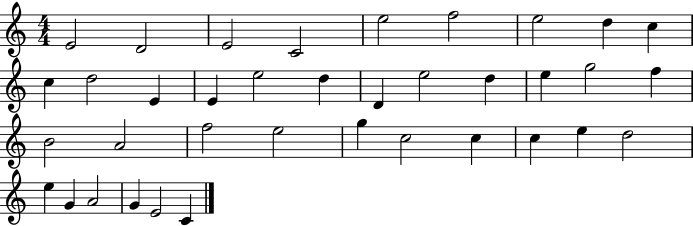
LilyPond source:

{
  \clef treble
  \numericTimeSignature
  \time 4/4
  \key c \major
  e'2 d'2 | e'2 c'2 | e''2 f''2 | e''2 d''4 c''4 | \break c''4 d''2 e'4 | e'4 e''2 d''4 | d'4 e''2 d''4 | e''4 g''2 f''4 | \break b'2 a'2 | f''2 e''2 | g''4 c''2 c''4 | c''4 e''4 d''2 | \break e''4 g'4 a'2 | g'4 e'2 c'4 | \bar "|."
}